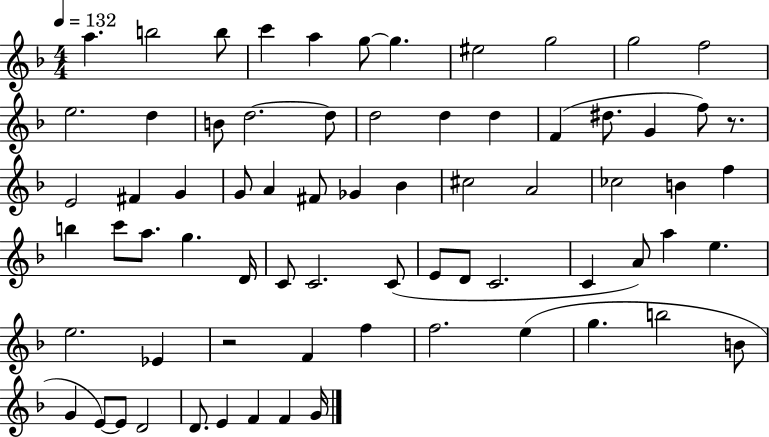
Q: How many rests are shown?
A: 2